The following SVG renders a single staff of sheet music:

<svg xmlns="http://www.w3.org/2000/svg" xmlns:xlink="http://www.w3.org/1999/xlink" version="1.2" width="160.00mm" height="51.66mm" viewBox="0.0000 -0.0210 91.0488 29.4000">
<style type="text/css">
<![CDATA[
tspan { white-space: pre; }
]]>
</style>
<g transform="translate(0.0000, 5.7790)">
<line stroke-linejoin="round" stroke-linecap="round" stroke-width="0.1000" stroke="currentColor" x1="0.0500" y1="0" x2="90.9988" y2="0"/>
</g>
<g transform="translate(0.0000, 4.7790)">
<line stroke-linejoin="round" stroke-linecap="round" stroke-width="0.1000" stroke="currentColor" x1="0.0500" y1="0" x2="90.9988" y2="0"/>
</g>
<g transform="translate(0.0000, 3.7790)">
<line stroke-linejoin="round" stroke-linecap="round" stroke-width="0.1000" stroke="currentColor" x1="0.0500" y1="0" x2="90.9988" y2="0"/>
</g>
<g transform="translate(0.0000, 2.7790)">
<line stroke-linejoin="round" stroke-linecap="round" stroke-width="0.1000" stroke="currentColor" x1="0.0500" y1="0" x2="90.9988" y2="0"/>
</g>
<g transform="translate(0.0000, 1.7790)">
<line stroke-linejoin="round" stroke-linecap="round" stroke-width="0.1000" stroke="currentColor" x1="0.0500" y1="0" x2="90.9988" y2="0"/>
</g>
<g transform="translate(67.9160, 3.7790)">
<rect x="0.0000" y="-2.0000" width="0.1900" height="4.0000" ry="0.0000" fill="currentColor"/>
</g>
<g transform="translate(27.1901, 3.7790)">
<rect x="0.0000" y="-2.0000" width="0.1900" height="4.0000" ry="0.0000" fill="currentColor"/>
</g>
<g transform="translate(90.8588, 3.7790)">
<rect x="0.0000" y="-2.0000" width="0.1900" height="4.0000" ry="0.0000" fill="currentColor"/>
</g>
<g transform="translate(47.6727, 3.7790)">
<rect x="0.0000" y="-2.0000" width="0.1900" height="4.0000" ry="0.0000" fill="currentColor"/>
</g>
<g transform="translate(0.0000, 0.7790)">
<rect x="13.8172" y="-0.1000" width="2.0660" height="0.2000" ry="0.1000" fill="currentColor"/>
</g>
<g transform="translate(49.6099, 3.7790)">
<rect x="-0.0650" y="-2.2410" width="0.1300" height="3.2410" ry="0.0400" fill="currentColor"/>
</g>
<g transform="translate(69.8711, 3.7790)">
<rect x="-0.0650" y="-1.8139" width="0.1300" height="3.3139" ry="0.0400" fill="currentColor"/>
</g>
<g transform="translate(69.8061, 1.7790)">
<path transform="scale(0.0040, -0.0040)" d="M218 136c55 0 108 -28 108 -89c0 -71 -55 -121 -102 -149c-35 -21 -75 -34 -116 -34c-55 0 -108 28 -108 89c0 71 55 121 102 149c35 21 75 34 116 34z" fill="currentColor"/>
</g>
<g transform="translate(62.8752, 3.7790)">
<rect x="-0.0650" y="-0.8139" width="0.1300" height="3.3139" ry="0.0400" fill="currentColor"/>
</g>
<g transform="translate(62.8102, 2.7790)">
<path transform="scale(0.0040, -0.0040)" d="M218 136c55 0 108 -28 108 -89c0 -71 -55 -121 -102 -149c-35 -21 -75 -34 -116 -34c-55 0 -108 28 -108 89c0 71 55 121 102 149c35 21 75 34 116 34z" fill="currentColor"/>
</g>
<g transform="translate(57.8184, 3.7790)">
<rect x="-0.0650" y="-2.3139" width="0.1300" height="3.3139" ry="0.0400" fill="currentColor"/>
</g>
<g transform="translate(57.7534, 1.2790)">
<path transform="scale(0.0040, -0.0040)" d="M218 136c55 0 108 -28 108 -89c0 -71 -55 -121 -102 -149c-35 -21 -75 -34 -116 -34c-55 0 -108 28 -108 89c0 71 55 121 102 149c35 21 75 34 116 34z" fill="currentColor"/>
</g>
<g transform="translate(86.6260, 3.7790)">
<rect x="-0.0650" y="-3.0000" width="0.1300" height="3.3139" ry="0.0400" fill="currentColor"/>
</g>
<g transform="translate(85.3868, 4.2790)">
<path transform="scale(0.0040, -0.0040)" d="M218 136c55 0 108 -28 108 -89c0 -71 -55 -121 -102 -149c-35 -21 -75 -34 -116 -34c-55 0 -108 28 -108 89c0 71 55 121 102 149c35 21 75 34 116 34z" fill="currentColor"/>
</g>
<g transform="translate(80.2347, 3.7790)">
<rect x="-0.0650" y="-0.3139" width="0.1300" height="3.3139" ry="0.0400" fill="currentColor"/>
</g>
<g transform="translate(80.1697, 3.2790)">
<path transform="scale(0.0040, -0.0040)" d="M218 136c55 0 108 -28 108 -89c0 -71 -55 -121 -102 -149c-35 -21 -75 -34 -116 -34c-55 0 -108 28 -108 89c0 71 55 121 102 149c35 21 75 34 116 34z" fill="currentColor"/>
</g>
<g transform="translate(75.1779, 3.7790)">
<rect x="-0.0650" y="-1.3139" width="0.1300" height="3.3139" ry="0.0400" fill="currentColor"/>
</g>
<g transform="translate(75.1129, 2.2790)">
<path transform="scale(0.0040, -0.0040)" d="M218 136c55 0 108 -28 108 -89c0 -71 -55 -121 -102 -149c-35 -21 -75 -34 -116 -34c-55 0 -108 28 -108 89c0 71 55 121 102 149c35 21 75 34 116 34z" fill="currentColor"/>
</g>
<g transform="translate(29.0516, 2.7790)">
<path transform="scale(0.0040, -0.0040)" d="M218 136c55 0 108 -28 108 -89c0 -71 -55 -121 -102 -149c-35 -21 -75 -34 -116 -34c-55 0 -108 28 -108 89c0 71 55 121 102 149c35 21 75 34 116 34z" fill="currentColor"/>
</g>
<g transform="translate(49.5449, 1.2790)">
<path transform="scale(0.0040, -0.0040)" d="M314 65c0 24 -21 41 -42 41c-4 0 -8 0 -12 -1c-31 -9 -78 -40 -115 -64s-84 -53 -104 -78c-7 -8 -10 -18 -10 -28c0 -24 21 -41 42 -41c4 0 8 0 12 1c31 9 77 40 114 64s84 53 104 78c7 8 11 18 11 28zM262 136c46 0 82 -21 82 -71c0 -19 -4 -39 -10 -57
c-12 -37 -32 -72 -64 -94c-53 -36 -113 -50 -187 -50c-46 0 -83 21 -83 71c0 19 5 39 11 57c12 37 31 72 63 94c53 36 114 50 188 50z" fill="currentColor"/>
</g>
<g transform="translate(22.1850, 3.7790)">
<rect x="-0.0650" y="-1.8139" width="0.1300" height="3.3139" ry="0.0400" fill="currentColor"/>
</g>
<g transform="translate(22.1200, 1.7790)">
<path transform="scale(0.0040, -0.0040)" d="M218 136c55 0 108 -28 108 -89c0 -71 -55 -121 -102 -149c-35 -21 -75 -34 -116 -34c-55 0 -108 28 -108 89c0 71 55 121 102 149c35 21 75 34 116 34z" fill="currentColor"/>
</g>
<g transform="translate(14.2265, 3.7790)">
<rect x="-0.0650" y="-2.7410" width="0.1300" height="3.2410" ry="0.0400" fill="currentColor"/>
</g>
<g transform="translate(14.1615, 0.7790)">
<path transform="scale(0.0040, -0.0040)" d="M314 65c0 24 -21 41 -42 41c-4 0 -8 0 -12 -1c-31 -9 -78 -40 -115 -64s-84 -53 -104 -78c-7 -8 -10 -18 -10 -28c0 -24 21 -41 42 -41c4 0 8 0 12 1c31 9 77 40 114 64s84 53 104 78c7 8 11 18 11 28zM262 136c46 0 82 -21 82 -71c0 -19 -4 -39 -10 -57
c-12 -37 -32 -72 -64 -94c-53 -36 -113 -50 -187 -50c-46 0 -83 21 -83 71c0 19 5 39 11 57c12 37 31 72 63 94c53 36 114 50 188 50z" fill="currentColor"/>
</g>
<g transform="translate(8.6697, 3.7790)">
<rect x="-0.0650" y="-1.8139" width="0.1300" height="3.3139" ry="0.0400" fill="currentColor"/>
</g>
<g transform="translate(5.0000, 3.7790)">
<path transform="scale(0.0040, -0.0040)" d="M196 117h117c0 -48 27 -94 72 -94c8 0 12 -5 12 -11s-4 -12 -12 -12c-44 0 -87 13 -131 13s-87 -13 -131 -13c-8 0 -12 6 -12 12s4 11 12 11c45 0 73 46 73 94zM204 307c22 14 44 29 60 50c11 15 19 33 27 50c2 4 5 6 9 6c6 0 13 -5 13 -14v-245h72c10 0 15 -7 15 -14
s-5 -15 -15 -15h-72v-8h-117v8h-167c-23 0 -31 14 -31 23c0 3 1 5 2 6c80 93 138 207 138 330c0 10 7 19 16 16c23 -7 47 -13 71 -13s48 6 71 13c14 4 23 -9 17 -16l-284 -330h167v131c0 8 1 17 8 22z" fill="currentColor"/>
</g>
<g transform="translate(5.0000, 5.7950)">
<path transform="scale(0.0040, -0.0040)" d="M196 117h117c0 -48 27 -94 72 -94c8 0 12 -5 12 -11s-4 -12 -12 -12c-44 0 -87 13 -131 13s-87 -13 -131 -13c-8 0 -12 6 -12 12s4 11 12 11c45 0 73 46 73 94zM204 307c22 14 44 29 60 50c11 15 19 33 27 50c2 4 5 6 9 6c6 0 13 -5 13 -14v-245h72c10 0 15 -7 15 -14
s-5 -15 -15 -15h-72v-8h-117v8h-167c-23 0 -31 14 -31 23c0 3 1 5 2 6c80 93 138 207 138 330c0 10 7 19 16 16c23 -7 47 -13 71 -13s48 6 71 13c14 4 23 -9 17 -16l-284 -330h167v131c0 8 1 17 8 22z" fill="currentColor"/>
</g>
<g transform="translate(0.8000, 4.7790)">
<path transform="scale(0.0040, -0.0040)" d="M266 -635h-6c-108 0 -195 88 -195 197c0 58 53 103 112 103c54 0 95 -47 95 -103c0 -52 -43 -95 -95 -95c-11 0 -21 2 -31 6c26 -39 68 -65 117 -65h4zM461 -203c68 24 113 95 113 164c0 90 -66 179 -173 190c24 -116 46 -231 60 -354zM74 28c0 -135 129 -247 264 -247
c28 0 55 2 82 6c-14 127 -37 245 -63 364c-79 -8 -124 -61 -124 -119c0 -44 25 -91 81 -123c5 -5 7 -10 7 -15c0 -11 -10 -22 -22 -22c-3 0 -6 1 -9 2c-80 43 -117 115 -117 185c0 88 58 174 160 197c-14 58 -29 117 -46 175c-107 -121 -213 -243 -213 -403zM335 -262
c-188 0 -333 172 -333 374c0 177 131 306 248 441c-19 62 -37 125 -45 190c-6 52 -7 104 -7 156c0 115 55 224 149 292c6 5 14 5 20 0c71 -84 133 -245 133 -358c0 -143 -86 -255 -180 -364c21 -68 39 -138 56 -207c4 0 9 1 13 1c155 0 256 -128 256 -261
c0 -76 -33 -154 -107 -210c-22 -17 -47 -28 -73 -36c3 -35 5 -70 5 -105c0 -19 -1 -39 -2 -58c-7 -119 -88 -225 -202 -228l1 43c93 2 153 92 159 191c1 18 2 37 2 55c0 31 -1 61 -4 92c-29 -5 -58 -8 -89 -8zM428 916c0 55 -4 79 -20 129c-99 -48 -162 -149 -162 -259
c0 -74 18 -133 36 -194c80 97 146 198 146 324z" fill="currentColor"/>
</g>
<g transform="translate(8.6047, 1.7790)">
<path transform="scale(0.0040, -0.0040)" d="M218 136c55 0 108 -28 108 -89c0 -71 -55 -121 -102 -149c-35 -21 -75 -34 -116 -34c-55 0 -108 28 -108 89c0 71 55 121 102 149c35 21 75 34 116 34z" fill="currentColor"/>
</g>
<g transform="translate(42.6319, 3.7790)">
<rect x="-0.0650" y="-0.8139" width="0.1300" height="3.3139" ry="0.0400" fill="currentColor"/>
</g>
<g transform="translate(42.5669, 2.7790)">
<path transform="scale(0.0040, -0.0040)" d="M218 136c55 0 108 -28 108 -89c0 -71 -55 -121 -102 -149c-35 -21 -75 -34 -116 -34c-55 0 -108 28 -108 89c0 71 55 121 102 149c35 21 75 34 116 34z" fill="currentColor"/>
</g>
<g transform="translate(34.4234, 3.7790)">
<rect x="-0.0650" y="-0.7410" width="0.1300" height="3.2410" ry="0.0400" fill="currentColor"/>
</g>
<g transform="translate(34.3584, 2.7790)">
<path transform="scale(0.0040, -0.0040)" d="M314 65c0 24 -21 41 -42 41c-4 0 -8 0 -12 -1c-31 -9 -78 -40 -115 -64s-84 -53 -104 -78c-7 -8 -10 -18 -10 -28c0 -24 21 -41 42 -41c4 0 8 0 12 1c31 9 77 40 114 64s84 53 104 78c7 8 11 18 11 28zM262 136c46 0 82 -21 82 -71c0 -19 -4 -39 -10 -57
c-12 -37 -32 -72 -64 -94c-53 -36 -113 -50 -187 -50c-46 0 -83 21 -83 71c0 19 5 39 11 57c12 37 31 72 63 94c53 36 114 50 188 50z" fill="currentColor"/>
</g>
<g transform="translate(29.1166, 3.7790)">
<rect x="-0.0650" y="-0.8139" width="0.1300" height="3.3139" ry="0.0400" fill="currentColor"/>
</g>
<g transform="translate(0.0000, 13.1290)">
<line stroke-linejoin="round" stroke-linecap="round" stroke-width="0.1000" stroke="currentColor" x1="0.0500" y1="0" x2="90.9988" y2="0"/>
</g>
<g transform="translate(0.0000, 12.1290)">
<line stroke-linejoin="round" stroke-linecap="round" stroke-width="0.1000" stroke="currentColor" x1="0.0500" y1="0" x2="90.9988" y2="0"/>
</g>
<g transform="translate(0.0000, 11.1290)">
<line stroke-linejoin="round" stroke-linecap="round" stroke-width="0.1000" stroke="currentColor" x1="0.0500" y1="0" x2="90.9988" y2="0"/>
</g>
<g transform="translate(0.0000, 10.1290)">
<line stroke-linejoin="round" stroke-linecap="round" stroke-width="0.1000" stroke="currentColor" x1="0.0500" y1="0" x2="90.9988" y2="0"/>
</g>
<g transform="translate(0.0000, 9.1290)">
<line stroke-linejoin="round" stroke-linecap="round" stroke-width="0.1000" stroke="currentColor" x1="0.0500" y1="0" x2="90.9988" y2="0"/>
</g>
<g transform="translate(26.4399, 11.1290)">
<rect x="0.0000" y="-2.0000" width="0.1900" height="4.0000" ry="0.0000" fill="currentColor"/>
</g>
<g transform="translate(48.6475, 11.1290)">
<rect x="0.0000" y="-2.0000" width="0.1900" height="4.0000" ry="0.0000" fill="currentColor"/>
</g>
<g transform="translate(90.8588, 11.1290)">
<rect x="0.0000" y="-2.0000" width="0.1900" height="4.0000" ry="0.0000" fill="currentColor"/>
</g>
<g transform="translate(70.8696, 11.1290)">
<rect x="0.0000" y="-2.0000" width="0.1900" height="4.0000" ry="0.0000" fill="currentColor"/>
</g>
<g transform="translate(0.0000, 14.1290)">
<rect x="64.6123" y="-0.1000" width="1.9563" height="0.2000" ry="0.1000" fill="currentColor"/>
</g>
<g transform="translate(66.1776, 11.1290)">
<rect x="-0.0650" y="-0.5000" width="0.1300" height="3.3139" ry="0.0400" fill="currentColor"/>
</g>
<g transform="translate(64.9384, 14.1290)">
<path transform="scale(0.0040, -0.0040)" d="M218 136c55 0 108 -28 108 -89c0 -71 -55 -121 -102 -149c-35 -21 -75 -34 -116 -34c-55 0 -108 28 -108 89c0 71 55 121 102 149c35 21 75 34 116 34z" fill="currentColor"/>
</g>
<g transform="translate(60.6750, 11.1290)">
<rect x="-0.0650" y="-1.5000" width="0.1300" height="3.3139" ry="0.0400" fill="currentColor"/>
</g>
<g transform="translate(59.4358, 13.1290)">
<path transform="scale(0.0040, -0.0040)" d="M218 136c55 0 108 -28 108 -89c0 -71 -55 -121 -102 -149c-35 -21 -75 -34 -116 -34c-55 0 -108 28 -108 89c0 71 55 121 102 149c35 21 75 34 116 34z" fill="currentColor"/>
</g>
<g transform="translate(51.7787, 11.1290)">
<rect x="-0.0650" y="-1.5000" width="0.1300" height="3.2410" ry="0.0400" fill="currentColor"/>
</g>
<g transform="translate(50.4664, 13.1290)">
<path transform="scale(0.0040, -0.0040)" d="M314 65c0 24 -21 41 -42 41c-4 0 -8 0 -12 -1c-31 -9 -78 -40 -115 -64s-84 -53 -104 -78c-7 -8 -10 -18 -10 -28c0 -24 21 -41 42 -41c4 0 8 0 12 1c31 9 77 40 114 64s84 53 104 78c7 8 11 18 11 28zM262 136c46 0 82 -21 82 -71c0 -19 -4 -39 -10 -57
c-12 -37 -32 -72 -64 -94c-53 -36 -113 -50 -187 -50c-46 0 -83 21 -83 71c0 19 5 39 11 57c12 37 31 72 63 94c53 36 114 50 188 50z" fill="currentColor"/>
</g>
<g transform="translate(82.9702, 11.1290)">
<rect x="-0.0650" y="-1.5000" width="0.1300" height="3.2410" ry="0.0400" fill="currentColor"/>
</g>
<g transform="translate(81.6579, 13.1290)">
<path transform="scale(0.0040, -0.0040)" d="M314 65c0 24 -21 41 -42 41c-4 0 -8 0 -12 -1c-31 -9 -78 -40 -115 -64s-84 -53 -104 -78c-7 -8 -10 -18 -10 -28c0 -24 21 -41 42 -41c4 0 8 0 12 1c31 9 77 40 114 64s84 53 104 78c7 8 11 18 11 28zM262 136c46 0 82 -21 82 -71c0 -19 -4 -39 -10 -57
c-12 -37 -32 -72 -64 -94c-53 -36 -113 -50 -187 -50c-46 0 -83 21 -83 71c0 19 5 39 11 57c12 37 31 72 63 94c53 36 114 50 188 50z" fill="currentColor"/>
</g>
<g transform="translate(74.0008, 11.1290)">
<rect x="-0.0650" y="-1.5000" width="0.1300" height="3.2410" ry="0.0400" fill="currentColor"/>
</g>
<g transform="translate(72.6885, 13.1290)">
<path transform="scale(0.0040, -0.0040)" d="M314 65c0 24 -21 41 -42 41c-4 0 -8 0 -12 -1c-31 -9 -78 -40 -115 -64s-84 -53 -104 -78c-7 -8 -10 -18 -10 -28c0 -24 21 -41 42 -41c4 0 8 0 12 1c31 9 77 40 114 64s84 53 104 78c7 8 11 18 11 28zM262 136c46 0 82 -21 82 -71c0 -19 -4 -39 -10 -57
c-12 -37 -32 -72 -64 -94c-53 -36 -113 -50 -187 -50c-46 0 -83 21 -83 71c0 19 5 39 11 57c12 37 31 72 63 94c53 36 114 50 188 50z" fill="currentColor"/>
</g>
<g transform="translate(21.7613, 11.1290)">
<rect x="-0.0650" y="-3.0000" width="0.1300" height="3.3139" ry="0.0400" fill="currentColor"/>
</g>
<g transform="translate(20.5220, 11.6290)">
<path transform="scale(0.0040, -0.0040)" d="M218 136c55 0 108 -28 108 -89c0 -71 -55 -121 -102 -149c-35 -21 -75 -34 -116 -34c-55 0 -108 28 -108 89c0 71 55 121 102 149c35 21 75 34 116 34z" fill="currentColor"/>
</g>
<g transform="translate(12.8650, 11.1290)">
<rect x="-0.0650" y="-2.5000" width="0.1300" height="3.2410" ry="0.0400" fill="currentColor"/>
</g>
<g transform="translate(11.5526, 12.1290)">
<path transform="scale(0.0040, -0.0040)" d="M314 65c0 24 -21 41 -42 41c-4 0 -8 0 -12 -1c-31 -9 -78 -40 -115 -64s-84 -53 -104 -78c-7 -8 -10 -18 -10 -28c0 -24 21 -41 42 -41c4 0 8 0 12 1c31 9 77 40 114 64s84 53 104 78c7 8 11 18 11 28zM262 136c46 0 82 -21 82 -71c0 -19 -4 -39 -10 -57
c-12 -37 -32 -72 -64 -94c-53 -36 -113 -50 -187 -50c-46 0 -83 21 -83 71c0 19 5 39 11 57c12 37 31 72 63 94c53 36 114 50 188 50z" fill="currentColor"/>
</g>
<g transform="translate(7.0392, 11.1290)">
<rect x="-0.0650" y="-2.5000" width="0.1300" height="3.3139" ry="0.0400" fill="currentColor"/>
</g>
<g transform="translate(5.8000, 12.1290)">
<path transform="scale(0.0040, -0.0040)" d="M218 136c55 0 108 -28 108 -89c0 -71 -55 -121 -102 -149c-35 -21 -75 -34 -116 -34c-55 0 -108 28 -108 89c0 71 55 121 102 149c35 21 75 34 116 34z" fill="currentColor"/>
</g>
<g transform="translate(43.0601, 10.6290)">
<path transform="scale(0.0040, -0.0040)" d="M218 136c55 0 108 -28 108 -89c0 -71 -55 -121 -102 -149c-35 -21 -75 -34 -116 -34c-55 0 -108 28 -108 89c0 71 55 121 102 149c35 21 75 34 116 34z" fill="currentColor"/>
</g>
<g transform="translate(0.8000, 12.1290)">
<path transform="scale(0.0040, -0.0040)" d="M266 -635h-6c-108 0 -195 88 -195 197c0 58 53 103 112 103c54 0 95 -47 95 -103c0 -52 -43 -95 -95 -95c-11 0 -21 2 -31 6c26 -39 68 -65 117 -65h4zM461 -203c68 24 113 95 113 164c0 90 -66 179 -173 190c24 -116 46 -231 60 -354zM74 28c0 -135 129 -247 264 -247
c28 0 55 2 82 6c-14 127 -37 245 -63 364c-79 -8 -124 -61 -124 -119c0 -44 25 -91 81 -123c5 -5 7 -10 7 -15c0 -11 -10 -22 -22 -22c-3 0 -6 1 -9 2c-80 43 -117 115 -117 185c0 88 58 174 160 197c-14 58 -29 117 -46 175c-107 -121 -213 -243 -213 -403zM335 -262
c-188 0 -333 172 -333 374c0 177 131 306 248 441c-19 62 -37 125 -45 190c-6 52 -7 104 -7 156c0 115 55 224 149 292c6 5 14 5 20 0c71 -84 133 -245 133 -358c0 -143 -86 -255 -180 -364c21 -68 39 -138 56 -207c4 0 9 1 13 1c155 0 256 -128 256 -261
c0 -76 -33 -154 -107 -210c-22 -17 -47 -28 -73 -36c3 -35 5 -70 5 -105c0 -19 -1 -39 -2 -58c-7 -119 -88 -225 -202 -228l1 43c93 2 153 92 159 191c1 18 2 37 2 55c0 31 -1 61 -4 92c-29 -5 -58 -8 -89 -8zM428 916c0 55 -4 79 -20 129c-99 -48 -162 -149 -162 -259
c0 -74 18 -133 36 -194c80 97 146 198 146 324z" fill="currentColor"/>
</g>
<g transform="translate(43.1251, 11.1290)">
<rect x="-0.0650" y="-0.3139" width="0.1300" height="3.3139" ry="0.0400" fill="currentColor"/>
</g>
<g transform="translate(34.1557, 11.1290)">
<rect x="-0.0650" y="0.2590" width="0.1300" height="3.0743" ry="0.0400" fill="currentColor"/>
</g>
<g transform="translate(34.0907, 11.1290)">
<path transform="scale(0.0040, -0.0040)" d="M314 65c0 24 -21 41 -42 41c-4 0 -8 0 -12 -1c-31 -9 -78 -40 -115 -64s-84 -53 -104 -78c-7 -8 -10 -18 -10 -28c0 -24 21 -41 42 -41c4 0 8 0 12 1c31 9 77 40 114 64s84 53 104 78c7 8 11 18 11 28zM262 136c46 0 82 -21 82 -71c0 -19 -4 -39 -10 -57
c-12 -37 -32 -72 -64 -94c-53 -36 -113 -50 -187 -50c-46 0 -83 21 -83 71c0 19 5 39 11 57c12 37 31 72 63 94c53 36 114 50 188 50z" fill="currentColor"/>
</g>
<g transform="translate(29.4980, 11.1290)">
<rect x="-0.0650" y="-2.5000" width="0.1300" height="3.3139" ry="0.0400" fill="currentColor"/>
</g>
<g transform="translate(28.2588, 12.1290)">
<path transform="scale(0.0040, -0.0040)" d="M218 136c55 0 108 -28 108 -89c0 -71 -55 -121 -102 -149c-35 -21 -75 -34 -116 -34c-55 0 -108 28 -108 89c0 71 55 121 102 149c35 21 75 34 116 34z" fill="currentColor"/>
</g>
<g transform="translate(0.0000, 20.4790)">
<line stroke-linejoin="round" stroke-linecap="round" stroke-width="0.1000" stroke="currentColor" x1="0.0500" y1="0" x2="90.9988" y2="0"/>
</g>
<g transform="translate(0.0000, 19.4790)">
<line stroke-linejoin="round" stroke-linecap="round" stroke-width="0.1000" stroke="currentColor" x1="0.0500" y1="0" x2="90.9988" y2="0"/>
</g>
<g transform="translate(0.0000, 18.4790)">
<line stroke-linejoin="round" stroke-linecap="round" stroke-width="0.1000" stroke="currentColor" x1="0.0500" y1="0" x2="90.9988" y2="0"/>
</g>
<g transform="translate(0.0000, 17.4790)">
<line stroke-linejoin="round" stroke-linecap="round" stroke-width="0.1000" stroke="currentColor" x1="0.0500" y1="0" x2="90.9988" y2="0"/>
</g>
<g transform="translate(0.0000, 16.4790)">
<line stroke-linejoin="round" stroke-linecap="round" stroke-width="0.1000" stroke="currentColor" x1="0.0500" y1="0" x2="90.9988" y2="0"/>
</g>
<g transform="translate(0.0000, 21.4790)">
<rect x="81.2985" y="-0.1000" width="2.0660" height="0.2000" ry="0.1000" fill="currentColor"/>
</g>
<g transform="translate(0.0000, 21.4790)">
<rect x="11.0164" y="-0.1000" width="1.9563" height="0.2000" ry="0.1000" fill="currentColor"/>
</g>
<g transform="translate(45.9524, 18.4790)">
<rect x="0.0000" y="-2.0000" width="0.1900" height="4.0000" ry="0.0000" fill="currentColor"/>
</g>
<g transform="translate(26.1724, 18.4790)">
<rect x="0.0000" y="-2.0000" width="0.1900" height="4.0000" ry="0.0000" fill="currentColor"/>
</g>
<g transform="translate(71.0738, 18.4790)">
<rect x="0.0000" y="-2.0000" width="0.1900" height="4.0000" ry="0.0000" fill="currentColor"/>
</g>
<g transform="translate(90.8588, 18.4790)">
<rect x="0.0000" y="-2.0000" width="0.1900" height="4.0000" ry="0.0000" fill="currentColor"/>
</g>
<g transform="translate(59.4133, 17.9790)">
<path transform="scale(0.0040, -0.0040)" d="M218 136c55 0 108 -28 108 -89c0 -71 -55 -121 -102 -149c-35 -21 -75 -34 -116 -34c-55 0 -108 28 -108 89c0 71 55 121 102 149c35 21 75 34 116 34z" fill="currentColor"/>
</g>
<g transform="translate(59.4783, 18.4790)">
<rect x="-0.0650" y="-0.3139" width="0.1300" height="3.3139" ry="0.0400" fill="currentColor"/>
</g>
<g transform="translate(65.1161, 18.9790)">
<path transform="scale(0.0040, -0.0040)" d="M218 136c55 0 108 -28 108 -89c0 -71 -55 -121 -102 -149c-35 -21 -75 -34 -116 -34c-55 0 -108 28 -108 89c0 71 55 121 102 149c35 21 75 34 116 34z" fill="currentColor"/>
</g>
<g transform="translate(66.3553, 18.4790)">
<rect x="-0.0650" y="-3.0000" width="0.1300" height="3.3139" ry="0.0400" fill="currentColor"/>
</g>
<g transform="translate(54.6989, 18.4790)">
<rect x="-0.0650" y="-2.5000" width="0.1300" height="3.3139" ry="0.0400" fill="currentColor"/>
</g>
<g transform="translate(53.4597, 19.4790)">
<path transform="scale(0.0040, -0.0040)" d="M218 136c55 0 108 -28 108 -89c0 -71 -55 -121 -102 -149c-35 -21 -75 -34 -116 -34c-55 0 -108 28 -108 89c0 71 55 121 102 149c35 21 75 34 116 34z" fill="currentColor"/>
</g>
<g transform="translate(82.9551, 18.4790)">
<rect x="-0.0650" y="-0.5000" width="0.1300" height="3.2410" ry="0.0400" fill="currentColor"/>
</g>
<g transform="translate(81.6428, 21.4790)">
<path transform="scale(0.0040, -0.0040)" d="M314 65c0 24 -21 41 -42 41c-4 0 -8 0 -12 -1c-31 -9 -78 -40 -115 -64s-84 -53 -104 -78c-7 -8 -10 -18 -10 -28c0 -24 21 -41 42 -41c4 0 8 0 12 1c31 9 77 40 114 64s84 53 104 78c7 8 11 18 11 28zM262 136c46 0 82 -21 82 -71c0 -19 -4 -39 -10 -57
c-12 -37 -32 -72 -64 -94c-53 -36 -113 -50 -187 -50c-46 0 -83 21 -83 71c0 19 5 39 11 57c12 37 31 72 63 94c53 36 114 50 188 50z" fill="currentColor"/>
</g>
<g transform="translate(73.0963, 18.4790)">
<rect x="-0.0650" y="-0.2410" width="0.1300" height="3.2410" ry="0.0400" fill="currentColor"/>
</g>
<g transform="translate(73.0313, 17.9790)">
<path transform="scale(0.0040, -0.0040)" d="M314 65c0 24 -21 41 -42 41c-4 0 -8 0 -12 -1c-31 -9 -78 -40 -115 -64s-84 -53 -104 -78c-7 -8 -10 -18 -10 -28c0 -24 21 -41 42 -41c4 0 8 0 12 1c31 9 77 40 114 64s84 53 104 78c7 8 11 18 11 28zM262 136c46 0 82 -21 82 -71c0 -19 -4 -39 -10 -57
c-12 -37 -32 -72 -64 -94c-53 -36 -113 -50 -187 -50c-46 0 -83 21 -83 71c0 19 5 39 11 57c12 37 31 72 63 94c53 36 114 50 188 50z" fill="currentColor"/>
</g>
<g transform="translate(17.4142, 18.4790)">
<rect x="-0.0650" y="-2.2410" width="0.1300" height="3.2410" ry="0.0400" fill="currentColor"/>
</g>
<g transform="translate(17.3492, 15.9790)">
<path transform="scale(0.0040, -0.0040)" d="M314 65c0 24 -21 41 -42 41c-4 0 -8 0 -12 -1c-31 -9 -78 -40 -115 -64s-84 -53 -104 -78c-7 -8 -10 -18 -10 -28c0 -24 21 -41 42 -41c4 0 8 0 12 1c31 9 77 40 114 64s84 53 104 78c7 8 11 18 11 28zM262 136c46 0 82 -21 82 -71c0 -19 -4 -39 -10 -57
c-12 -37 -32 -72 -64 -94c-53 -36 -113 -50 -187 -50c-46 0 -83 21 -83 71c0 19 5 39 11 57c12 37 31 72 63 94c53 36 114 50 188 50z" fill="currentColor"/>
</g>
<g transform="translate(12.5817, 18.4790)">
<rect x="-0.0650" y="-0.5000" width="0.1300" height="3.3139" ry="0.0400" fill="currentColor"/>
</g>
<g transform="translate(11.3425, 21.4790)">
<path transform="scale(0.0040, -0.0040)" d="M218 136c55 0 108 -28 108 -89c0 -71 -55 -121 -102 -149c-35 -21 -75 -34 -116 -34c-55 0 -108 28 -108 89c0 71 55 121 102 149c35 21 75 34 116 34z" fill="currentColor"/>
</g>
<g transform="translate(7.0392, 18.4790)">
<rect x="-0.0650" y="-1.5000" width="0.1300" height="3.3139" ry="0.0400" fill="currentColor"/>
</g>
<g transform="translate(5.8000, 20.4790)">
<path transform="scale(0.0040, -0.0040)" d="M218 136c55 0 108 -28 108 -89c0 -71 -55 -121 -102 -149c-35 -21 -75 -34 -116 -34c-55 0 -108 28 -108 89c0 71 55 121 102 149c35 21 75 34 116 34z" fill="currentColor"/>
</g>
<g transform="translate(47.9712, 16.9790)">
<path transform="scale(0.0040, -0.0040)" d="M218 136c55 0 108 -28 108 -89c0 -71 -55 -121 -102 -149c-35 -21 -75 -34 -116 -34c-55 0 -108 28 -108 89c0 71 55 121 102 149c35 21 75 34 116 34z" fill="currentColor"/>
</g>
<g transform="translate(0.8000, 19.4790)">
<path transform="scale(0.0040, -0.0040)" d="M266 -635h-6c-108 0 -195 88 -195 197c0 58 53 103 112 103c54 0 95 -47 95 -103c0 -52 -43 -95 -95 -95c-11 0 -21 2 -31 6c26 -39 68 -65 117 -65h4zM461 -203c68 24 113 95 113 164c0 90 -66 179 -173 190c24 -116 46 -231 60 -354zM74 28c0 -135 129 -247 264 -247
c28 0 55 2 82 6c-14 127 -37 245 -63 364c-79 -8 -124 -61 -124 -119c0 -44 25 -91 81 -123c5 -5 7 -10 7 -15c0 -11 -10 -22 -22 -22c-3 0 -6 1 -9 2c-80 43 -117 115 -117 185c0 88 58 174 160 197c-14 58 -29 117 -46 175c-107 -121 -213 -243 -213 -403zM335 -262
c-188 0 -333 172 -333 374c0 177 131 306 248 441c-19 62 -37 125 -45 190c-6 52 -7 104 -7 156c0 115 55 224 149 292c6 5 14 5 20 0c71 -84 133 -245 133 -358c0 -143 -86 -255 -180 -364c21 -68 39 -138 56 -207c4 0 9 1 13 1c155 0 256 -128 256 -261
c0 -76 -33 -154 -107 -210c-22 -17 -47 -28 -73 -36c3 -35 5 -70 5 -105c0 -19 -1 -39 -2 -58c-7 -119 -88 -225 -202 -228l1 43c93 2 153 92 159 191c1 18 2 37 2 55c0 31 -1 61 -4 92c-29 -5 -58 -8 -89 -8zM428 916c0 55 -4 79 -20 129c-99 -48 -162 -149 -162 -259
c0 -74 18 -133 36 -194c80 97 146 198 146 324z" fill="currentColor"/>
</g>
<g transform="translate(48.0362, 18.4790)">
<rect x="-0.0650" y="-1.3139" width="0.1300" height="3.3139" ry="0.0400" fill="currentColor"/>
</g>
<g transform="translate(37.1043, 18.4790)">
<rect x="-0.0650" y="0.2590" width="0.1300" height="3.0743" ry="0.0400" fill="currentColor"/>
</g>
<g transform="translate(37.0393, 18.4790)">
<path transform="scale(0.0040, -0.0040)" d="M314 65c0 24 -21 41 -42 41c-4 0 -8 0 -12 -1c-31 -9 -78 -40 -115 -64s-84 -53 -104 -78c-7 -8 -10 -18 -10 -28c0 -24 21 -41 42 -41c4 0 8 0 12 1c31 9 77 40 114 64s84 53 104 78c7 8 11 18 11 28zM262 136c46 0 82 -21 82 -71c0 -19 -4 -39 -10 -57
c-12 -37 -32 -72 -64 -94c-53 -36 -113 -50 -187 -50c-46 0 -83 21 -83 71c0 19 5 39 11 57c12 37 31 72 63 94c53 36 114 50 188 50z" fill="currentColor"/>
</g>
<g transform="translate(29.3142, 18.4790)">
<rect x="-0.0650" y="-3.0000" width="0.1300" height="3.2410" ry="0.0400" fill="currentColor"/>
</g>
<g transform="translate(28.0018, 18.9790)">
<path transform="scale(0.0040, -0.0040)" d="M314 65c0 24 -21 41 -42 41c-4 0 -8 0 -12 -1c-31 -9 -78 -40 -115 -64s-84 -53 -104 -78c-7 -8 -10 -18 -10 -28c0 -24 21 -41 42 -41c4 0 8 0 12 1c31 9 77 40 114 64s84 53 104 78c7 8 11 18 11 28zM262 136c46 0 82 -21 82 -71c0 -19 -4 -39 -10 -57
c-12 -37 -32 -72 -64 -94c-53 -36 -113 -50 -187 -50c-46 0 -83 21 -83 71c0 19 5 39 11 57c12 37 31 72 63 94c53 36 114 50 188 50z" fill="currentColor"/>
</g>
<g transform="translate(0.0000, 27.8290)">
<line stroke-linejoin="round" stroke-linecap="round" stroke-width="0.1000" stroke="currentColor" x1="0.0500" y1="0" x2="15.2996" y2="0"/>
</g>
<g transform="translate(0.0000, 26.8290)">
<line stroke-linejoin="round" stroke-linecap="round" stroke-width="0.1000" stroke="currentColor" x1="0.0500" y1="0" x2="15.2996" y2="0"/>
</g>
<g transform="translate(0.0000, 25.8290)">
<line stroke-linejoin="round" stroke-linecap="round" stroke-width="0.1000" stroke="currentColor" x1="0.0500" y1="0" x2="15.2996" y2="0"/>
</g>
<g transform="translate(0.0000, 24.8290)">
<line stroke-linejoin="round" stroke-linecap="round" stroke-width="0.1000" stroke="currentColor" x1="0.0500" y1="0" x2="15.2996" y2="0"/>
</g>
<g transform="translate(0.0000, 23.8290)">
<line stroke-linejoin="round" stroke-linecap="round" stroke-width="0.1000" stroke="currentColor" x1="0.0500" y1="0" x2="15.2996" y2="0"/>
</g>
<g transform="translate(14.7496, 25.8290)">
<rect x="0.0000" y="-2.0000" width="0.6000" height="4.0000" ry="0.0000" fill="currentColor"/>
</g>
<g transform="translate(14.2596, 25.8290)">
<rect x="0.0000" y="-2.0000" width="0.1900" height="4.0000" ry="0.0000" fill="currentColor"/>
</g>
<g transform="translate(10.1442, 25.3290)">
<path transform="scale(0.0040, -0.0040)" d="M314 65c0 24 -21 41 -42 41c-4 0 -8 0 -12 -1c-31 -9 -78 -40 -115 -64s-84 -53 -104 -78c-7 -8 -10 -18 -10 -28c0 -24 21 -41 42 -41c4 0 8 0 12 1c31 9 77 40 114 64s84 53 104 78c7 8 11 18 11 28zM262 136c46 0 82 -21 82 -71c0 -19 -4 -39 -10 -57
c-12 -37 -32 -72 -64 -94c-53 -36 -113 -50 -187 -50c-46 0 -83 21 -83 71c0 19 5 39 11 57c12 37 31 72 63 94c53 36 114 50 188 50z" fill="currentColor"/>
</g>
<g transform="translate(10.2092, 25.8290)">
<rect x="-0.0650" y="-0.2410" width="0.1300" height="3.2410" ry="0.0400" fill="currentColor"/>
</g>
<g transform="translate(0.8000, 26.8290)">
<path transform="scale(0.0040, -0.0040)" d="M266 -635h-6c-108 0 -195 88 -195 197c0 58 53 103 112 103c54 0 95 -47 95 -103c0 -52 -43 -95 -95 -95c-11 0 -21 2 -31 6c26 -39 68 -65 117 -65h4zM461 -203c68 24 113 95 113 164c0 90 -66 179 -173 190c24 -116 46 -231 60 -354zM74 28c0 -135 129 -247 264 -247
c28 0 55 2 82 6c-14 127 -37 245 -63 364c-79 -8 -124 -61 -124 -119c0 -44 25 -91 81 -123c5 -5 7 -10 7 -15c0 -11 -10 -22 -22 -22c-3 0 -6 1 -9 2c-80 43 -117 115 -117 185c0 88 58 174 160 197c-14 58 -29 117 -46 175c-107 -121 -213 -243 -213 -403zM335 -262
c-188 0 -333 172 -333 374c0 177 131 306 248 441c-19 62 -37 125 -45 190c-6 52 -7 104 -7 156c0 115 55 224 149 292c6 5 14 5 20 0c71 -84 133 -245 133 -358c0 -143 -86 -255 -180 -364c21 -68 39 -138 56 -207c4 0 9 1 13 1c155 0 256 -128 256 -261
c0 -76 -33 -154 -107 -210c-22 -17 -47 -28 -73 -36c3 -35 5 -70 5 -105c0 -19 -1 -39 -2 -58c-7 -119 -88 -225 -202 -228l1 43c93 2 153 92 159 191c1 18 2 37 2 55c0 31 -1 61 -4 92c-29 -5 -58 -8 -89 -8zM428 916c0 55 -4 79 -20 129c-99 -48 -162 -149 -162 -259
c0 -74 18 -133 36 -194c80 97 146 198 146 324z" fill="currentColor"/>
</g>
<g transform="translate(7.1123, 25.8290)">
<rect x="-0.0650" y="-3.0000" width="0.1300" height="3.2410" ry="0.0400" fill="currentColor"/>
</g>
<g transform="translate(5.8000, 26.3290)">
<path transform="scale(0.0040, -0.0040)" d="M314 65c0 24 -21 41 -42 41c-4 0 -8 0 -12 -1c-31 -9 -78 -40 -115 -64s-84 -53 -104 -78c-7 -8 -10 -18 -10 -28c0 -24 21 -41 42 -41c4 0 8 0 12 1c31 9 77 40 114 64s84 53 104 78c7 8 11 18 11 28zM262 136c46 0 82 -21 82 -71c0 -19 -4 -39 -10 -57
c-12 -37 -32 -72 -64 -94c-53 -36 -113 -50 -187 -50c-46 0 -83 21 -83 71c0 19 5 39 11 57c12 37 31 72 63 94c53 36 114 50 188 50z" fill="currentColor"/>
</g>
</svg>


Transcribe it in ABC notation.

X:1
T:
M:4/4
L:1/8
K:C
f2 a4 f2 | d2 d4 d2 | g4 g2 d2 | f2 e2 c2 A2 |
G2 G4 A2 | G2 B4 c2 | E4 E2 C2 | E4 E4 |
E2 C2 g4 | A4 B4 | e2 G2 c2 A2 | c4 C4 |
A4 c4 |]